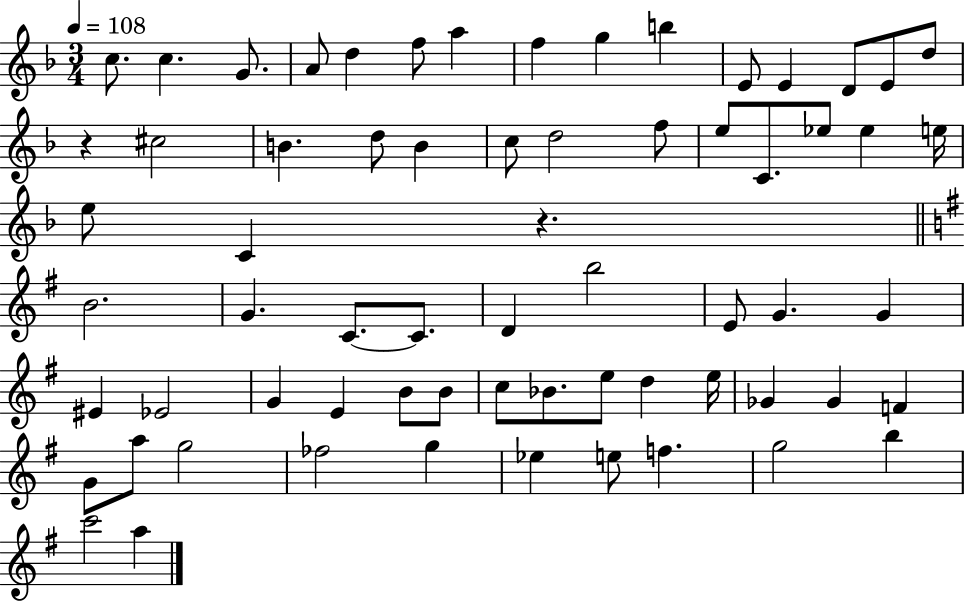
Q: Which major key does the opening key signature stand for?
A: F major